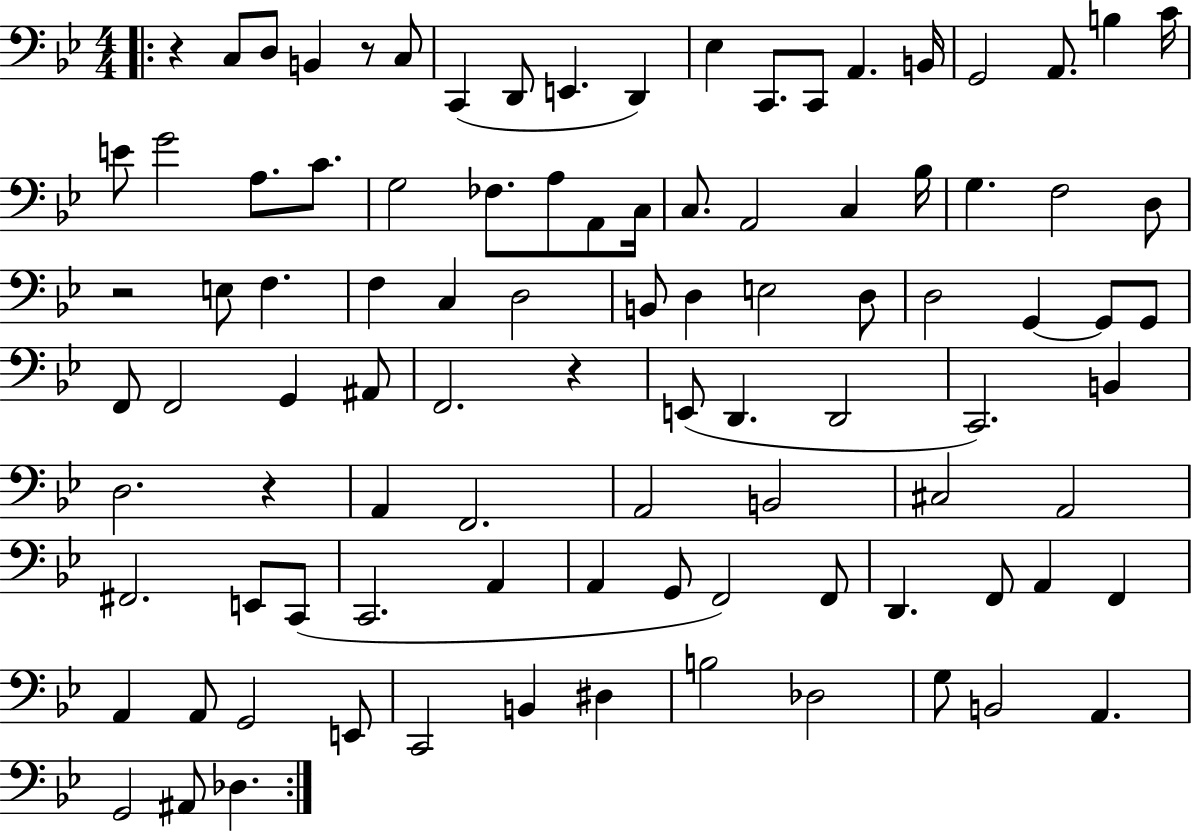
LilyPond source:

{
  \clef bass
  \numericTimeSignature
  \time 4/4
  \key bes \major
  \repeat volta 2 { \bar ".|:" r4 c8 d8 b,4 r8 c8 | c,4( d,8 e,4. d,4) | ees4 c,8. c,8 a,4. b,16 | g,2 a,8. b4 c'16 | \break e'8 g'2 a8. c'8. | g2 fes8. a8 a,8 c16 | c8. a,2 c4 bes16 | g4. f2 d8 | \break r2 e8 f4. | f4 c4 d2 | b,8 d4 e2 d8 | d2 g,4~ g,8 g,8 | \break f,8 f,2 g,4 ais,8 | f,2. r4 | e,8( d,4. d,2 | c,2.) b,4 | \break d2. r4 | a,4 f,2. | a,2 b,2 | cis2 a,2 | \break fis,2. e,8 c,8( | c,2. a,4 | a,4 g,8 f,2) f,8 | d,4. f,8 a,4 f,4 | \break a,4 a,8 g,2 e,8 | c,2 b,4 dis4 | b2 des2 | g8 b,2 a,4. | \break g,2 ais,8 des4. | }
}